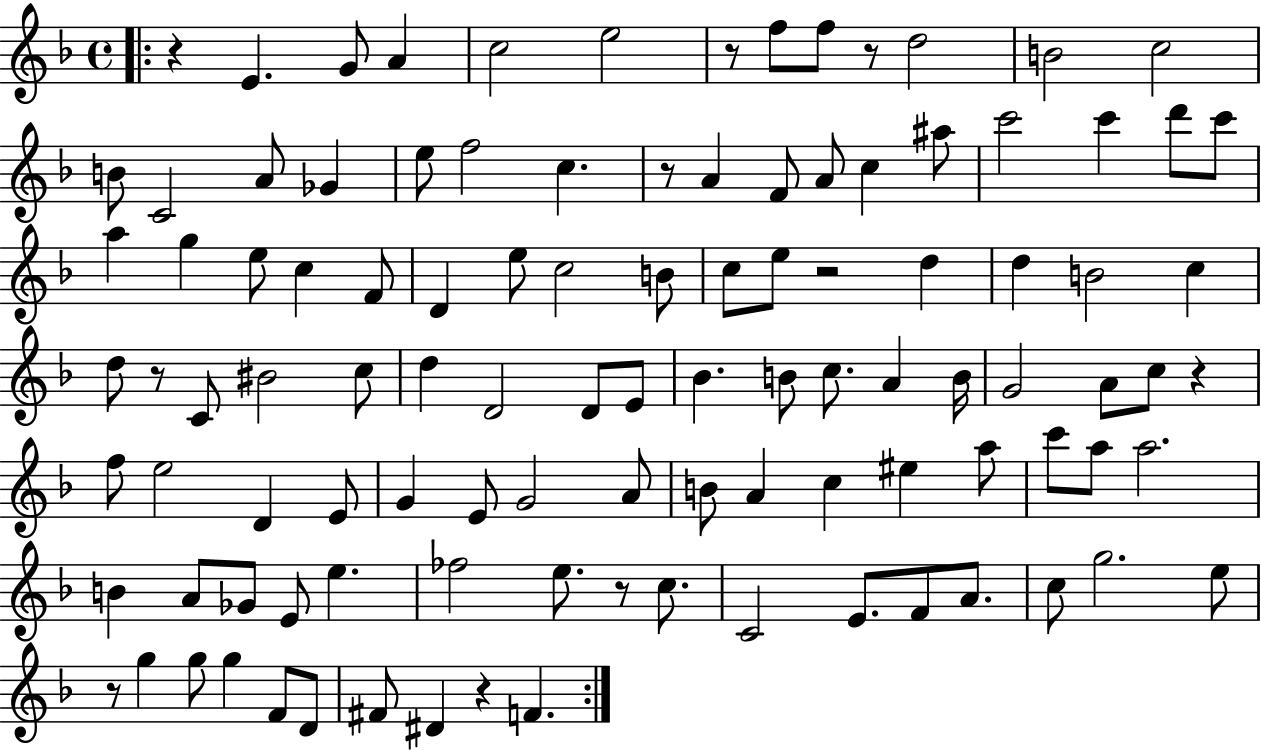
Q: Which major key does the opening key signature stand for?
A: F major